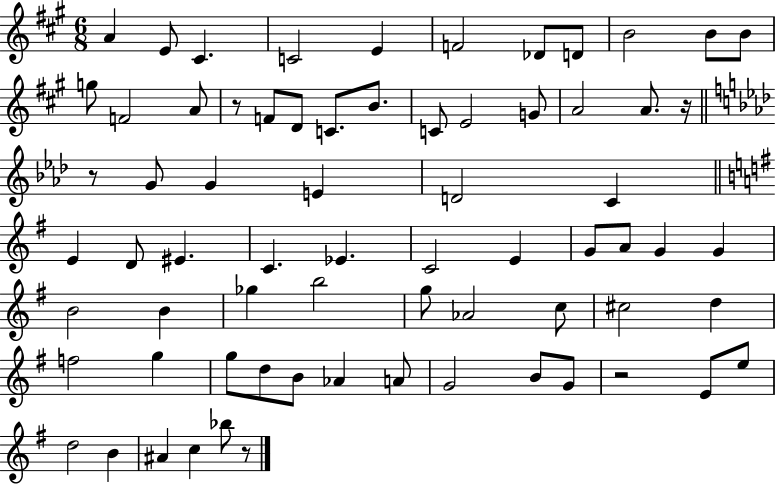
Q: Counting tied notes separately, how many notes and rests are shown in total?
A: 70